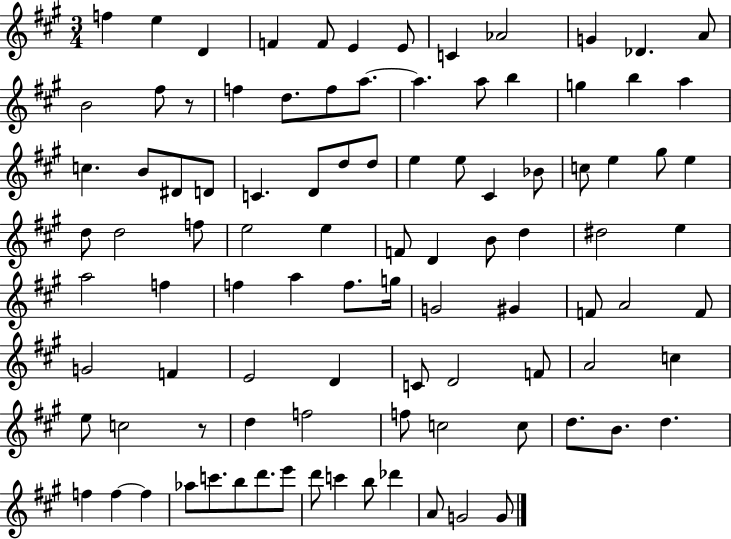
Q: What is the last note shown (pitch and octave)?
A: G4